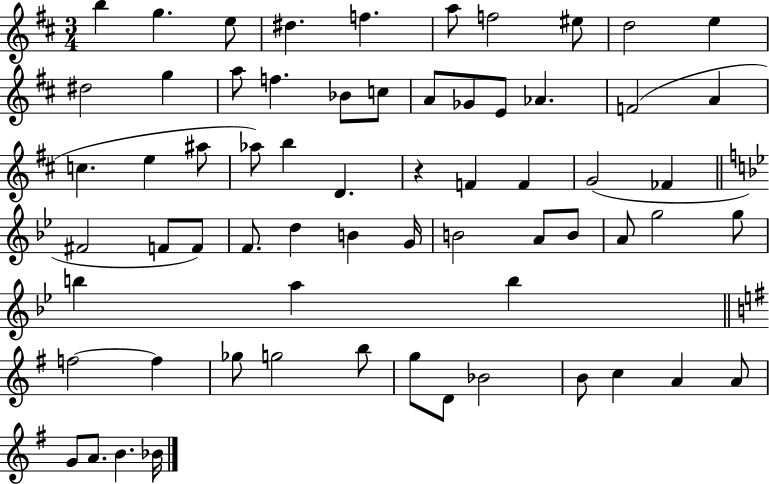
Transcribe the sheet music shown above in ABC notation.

X:1
T:
M:3/4
L:1/8
K:D
b2 g3 e | ^d3 =f3 | a =f4 ^e | d4 e2 |
^d4 g2 | a =f3 _B =c | A _G E _A3 | (=F4 A2 |
=c3 e2 ^a | _a) b2 D3 | z2 =F2 =F2 | (G4 _F2 ||
K:Bb
^F4 =F =F) | F3/2 d2 =B2 G/2 | =B4 A =B | A g4 g |
=b2 a2 =b2 ||
K:G
=f4- =f2 | _g =g4 b | g D _B4 | B c2 A2 A |
G A3/2 B3 _B/2 |]